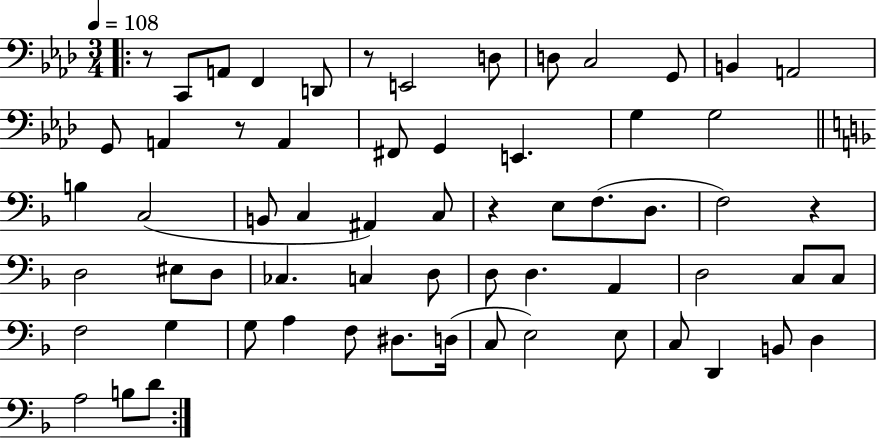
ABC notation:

X:1
T:
M:3/4
L:1/8
Q:1/4=108
K:Ab clef=bass
|: z C,, =A,, F,,2 =D,, | z =E,,4 =D, | =D, C,4 G,, | =B,,2 =A,,4 |
G,, =A,,2 z =A,,2 | ^F,, G,,2 =E,,3 | G,2 G,4 ||
K:Dm clef=bass
=B,2 (C,4 | =B,, C,2 ^A,,2) C, | z2 E, (F,3/2 D,3/2 | F,4) z2 |
D,4 ^E, D, | _C,3 =C,2 D, | D, D,3 A,,2 | D,4 C, C, |
F,4 G,2 | G, A,2 F, ^D,3/2 (=D,/2 | C, E,4) E, | C, D,,2 =B,, D,2 |
A,4 =B, D :|